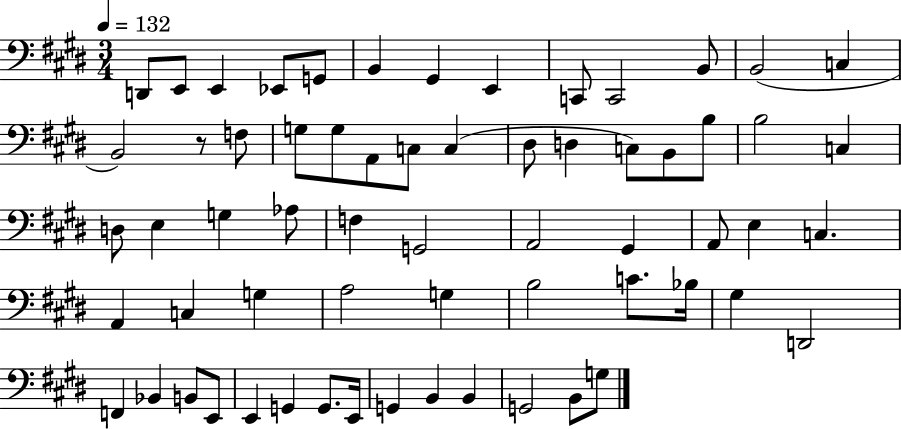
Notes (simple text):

D2/e E2/e E2/q Eb2/e G2/e B2/q G#2/q E2/q C2/e C2/h B2/e B2/h C3/q B2/h R/e F3/e G3/e G3/e A2/e C3/e C3/q D#3/e D3/q C3/e B2/e B3/e B3/h C3/q D3/e E3/q G3/q Ab3/e F3/q G2/h A2/h G#2/q A2/e E3/q C3/q. A2/q C3/q G3/q A3/h G3/q B3/h C4/e. Bb3/s G#3/q D2/h F2/q Bb2/q B2/e E2/e E2/q G2/q G2/e. E2/s G2/q B2/q B2/q G2/h B2/e G3/e